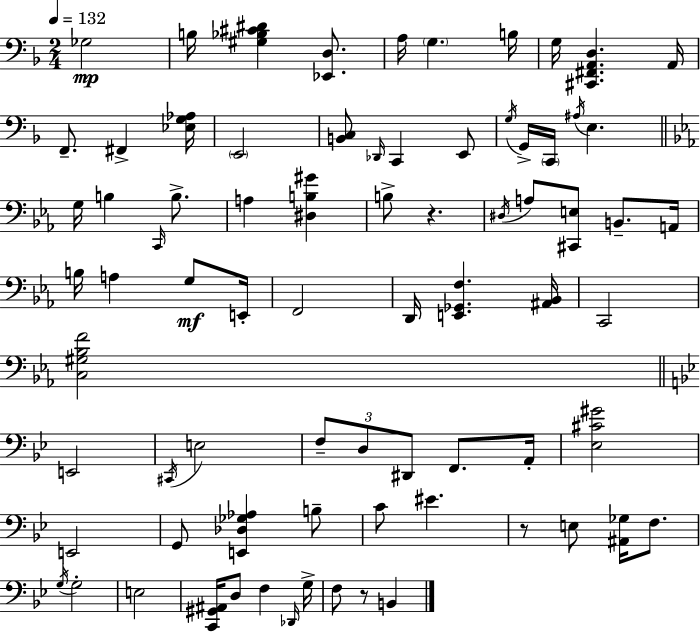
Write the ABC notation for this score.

X:1
T:
M:2/4
L:1/8
Q:1/4=132
K:F clef=bass
!mp!_G,4 | =B,/2 [^G,_B,^C^D]2 [_E,,=D,]3/2 | A,/2 G,3 =B,/2 | G,/2 [^C,,^F,,A,,D,]3 A,,/2 |
!tenuto!F,,3/2 !accent!^F,,2 [_E,G,_A,]/2 | E,,4 | [=B,,C,] {_D,,/2} C,,2 E,, | {/G,/2} !accent!G,,/2 C,,/2 {/^A,/2} E,3 ||
K:Eb clef=bass
G,/2 =B,2 {C,,/2} !accent!=B,3/2 | =A,2 [^D,=B,^G]2 | !accent!=B, z3 | {/^D,/2} =A, [^C,,=E,] !tenuto!=B,,3/2 =A,,/2 |
=B,/2 =A,2 !mf!G, .=E,,/2 | F,,4 | D,,/2 [=E,,_G,,F,]3 [^A,,B,,]/2 | C,,4 |
[C,^G,B,F]4 ||
K:Gm clef=bass
=E,,4 | {/^C,,/2} =E,4 | (3!tenuto!F, D, ^D,, F,,3/2 .A,,/2 | [E,^C^G]4 |
=E,,4 | G,, [=E,,_D,_G,_A,]2 !tenuto!=B, | C ^E3 | z =E, [^A,,_G,]/2 F,3/2 |
{/G,/2} .G,4 | =E,4 | [C,,^G,,^A,,]/2 D, F,2 {_D,,/2} !accent!=G,/2 | F, z =B,,2 |]